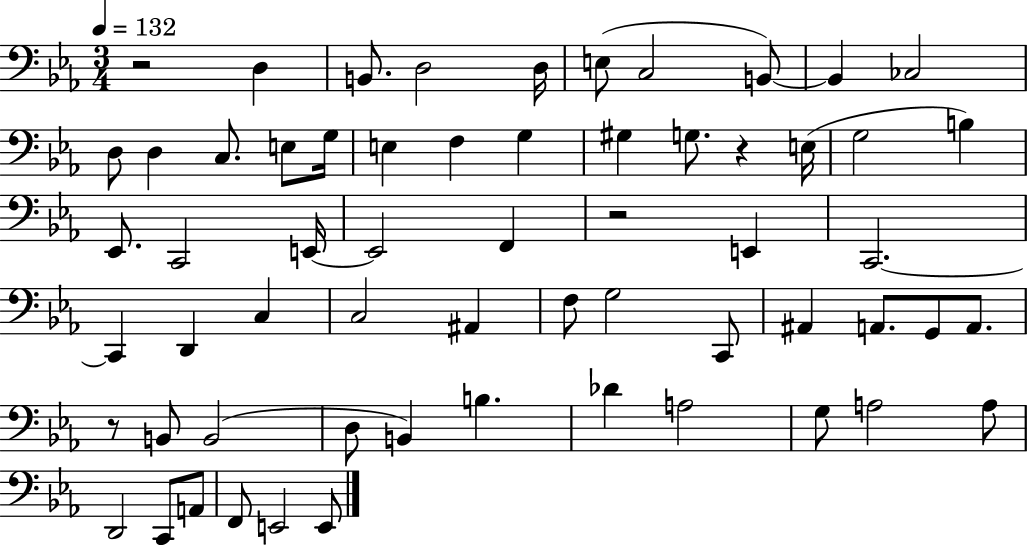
R/h D3/q B2/e. D3/h D3/s E3/e C3/h B2/e B2/q Cb3/h D3/e D3/q C3/e. E3/e G3/s E3/q F3/q G3/q G#3/q G3/e. R/q E3/s G3/h B3/q Eb2/e. C2/h E2/s E2/h F2/q R/h E2/q C2/h. C2/q D2/q C3/q C3/h A#2/q F3/e G3/h C2/e A#2/q A2/e. G2/e A2/e. R/e B2/e B2/h D3/e B2/q B3/q. Db4/q A3/h G3/e A3/h A3/e D2/h C2/e A2/e F2/e E2/h E2/e